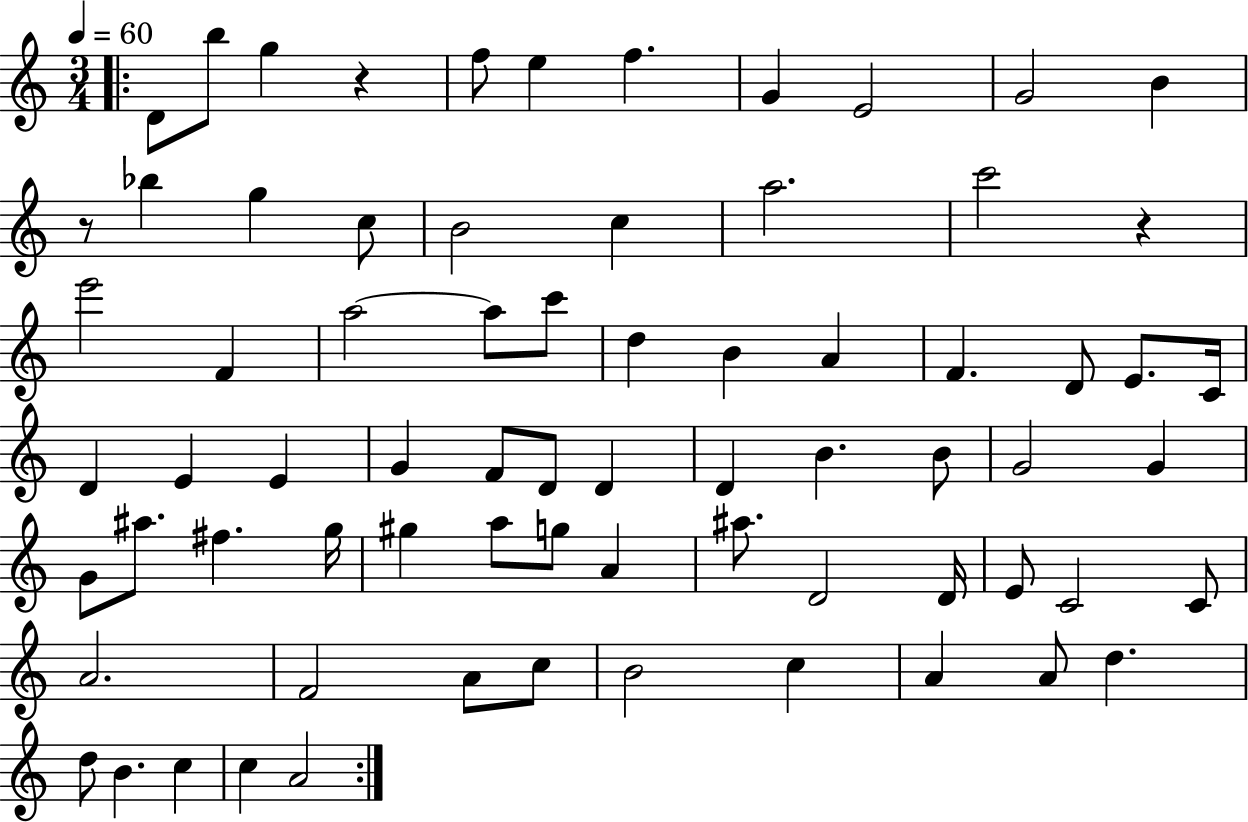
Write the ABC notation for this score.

X:1
T:
M:3/4
L:1/8
Q:1/4=60
K:C
|: D b g2 z2 | f e2 f3 | G2 E4 | G4 B2 |
z _b2 g2 c | B4 c2 | a6 | c'4 z2 |
e'4 F2 | a4- a c' | d2 B2 A2 | F3 D E3/2 C/2 |
D2 E2 E2 | G2 F D D2 | D2 B3 B | G4 G2 |
G ^a3/2 ^f3 g/2 | ^g2 a =g A2 | ^a3/2 D4 D/2 | E C4 C |
A6 | F4 A c | B4 c2 | A2 A d3 |
d B3 c2 | c2 A4 :|